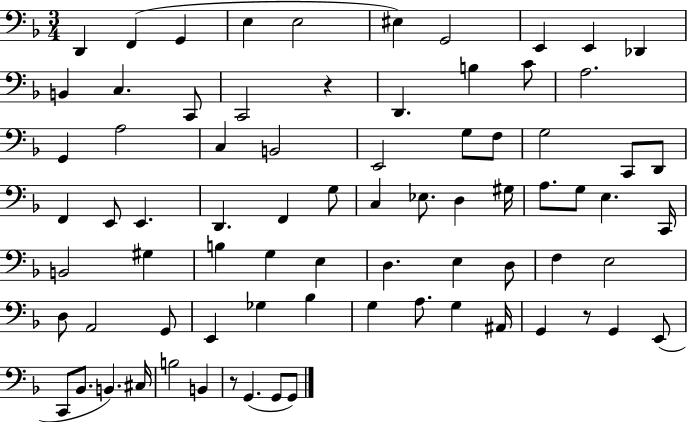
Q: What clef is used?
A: bass